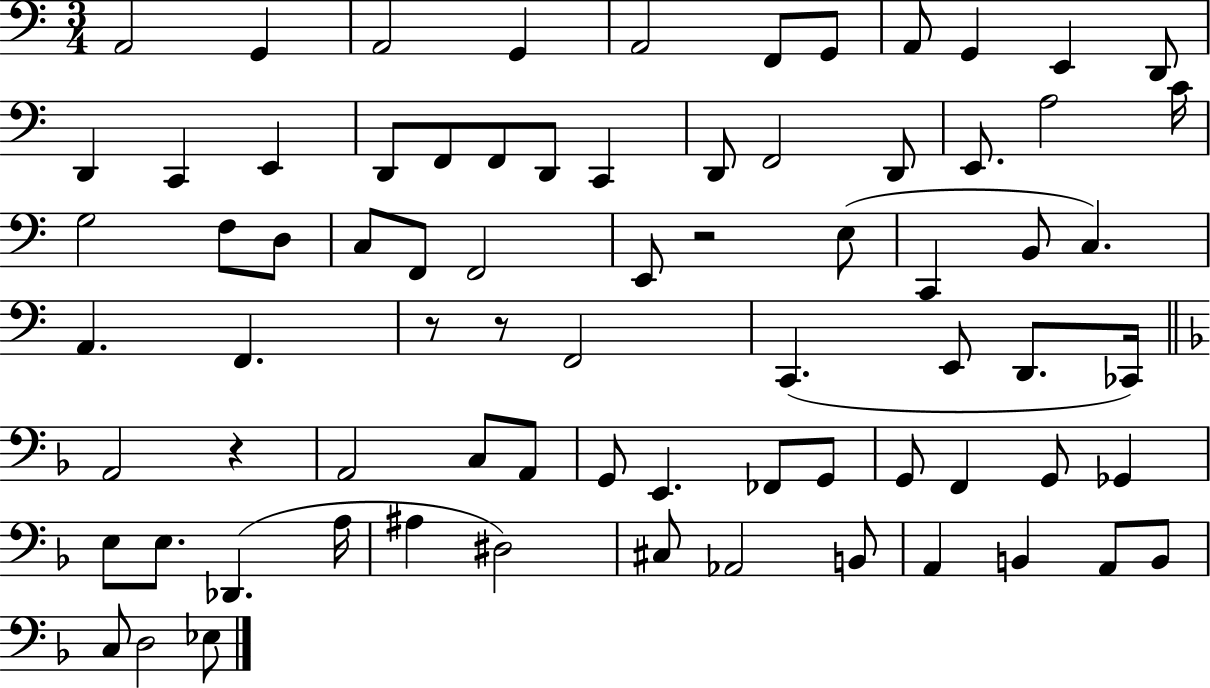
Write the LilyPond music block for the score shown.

{
  \clef bass
  \numericTimeSignature
  \time 3/4
  \key c \major
  a,2 g,4 | a,2 g,4 | a,2 f,8 g,8 | a,8 g,4 e,4 d,8 | \break d,4 c,4 e,4 | d,8 f,8 f,8 d,8 c,4 | d,8 f,2 d,8 | e,8. a2 c'16 | \break g2 f8 d8 | c8 f,8 f,2 | e,8 r2 e8( | c,4 b,8 c4.) | \break a,4. f,4. | r8 r8 f,2 | c,4.( e,8 d,8. ces,16) | \bar "||" \break \key f \major a,2 r4 | a,2 c8 a,8 | g,8 e,4. fes,8 g,8 | g,8 f,4 g,8 ges,4 | \break e8 e8. des,4.( a16 | ais4 dis2) | cis8 aes,2 b,8 | a,4 b,4 a,8 b,8 | \break c8 d2 ees8 | \bar "|."
}